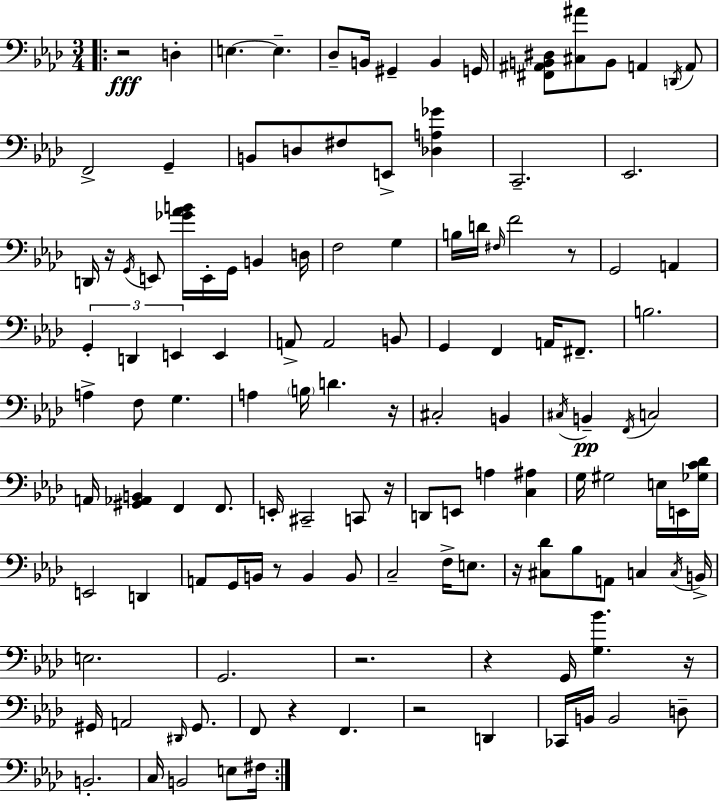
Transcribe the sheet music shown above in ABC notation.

X:1
T:
M:3/4
L:1/8
K:Fm clef=bass
|: !fff!z4 .=D,2 | =E,3- !tenuto!=E,3 | !tenuto!D, =B,,/2 !tenuto!^G,,2 =B,,2 =G,,/2 | [^F,,^A,,=B,,^D,] [^C,^A] =B,, =A,,2 {/=D,,/2} =A,, |
!accent!F,,4 !tenuto!G,,2 | =B,, =D, ^F, !accent!=E,, [_D,=A,_G]2 | !tenuto!C,,6 | E,,6 |
=D,,/2 z/2 {/G,,/2} =E,, [_GA=B]/2 .=E,,/2 =G,,/2 =B,,2 =D,/2 | F,4 G,2 | =B,/2 =D/2 {^F,/2} =F4 z | G,,4 =A,,2 |
(3.G,,2 =D,,2 =E,,2 =E,,2 | !accent!=A,, =A,,4 =B,, | G,,2 F,,2 =A,,/2 !tenuto!^F,,3/2 | =B,6 |
!accent!=A,2 F, G,3 | =A,2 =B,/2 =D3 z/2 | .^C,4 =B,,2 | {/^C,/2} !pp!!tenuto!=B,,2 {/F,,/2} =C,4 |
=A,,/2 [^G,,_A,,=B,,]2 F,,2 F,,3/2 | .=E,,/2 !tenuto!^C,,4 =C,, z/2 | =D,, =E,, =A,2 [C,^A,]2 | G,/2 ^G,4 =E,/2 =E,,/2 [_G,CD]/2 |
=E,,4 =D,,2 | =A,, G,,/2 =B,,/2 z =B,,2 =B,, | !tenuto!C,4 !accent!F,/2 =E,3/2 | z/2 [^C,D] B, =A,, =C,2 {/=C,/2} !accent!=B,,/2 |
=E,6 | G,,6 | z6 | z2 G,,/2 [G,B]3 z/2 |
^G,,/2 =A,,4 {^D,,/2} ^G,,3/2 | F,, z2 F,,3 | z4 =D,,2 | _C,,/2 =B,,/2 =B,,4 !tenuto!=D, |
.=B,,6 | C,/2 =B,,4 =E, ^F,/2 :|